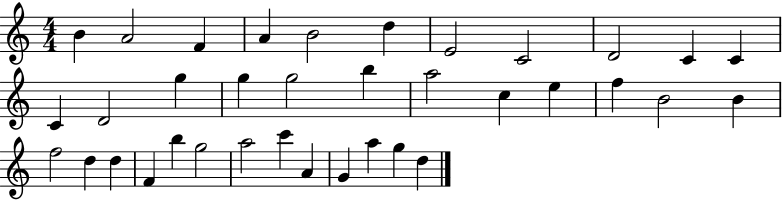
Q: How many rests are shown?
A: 0